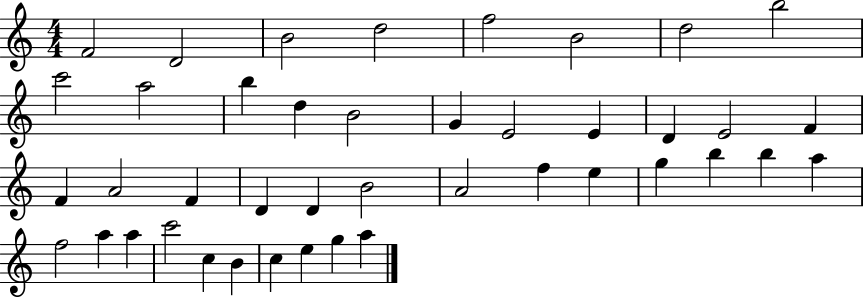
F4/h D4/h B4/h D5/h F5/h B4/h D5/h B5/h C6/h A5/h B5/q D5/q B4/h G4/q E4/h E4/q D4/q E4/h F4/q F4/q A4/h F4/q D4/q D4/q B4/h A4/h F5/q E5/q G5/q B5/q B5/q A5/q F5/h A5/q A5/q C6/h C5/q B4/q C5/q E5/q G5/q A5/q